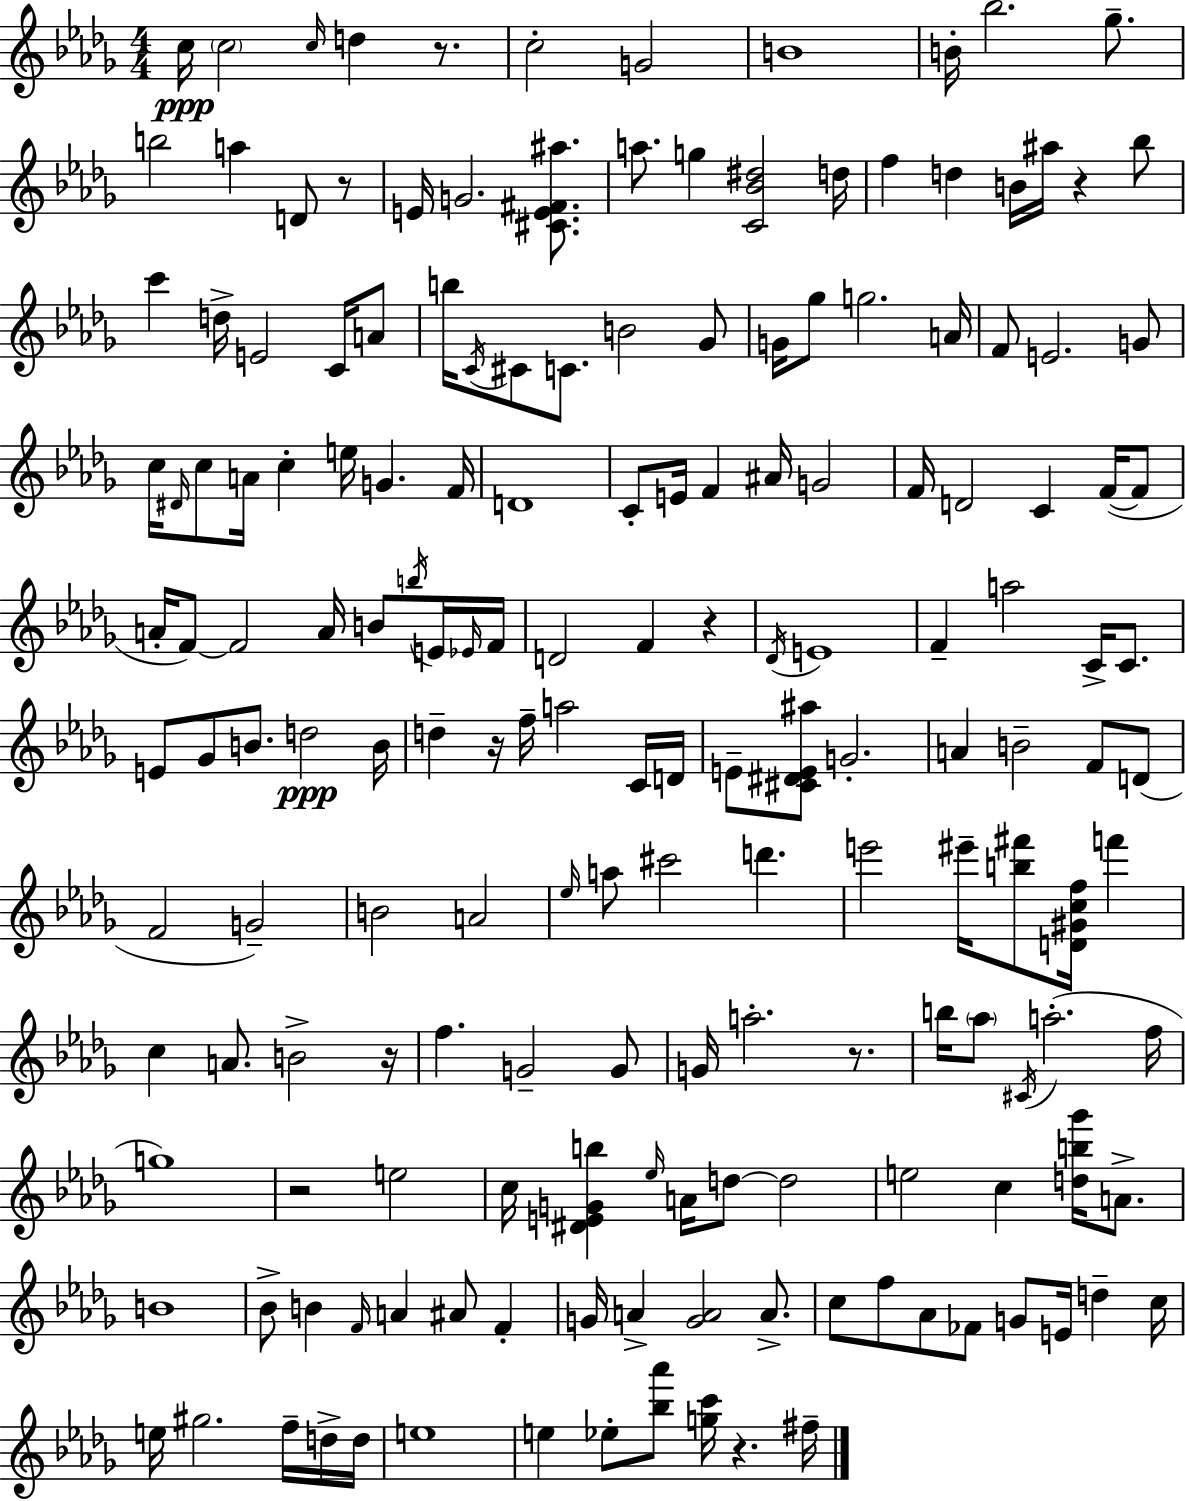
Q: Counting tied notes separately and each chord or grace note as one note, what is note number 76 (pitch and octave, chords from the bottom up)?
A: F4